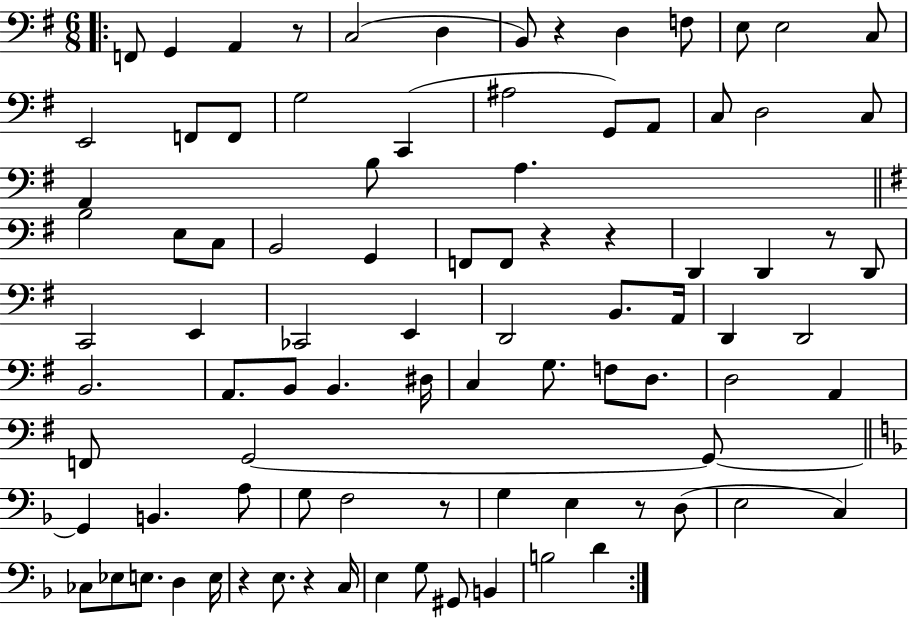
{
  \clef bass
  \numericTimeSignature
  \time 6/8
  \key g \major
  \repeat volta 2 { \bar ".|:" f,8 g,4 a,4 r8 | c2( d4 | b,8) r4 d4 f8 | e8 e2 c8 | \break e,2 f,8 f,8 | g2 c,4( | ais2 g,8) a,8 | c8 d2 c8 | \break a,4 b8 a4. | \bar "||" \break \key e \minor b2 e8 c8 | b,2 g,4 | f,8 f,8 r4 r4 | d,4 d,4 r8 d,8 | \break c,2 e,4 | ces,2 e,4 | d,2 b,8. a,16 | d,4 d,2 | \break b,2. | a,8. b,8 b,4. dis16 | c4 g8. f8 d8. | d2 a,4 | \break f,8 g,2~ g,8~ | \bar "||" \break \key f \major g,4 b,4. a8 | g8 f2 r8 | g4 e4 r8 d8( | e2 c4) | \break ces8 ees8 e8. d4 e16 | r4 e8. r4 c16 | e4 g8 gis,8 b,4 | b2 d'4 | \break }
}